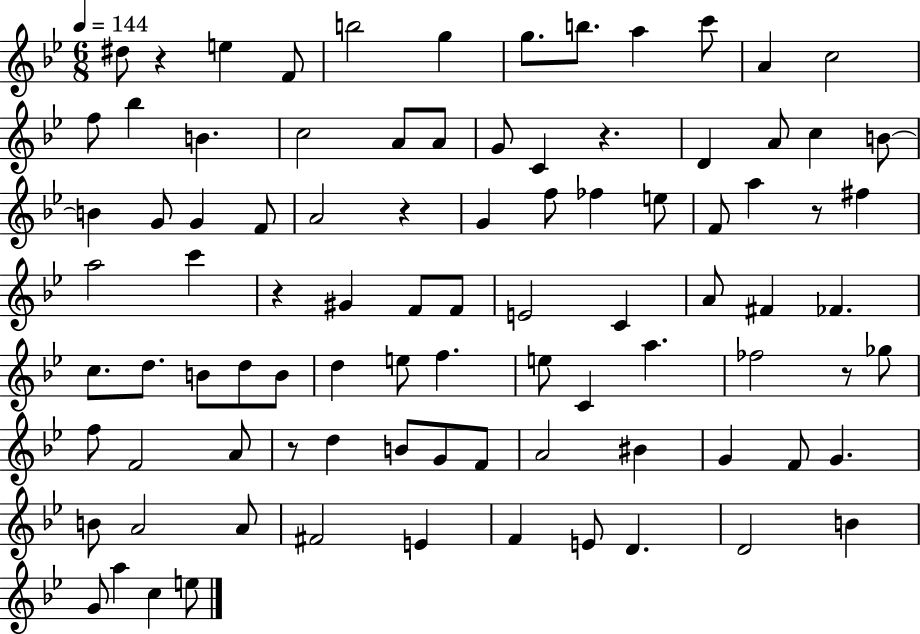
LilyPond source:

{
  \clef treble
  \numericTimeSignature
  \time 6/8
  \key bes \major
  \tempo 4 = 144
  dis''8 r4 e''4 f'8 | b''2 g''4 | g''8. b''8. a''4 c'''8 | a'4 c''2 | \break f''8 bes''4 b'4. | c''2 a'8 a'8 | g'8 c'4 r4. | d'4 a'8 c''4 b'8~ | \break b'4 g'8 g'4 f'8 | a'2 r4 | g'4 f''8 fes''4 e''8 | f'8 a''4 r8 fis''4 | \break a''2 c'''4 | r4 gis'4 f'8 f'8 | e'2 c'4 | a'8 fis'4 fes'4. | \break c''8. d''8. b'8 d''8 b'8 | d''4 e''8 f''4. | e''8 c'4 a''4. | fes''2 r8 ges''8 | \break f''8 f'2 a'8 | r8 d''4 b'8 g'8 f'8 | a'2 bis'4 | g'4 f'8 g'4. | \break b'8 a'2 a'8 | fis'2 e'4 | f'4 e'8 d'4. | d'2 b'4 | \break g'8 a''4 c''4 e''8 | \bar "|."
}